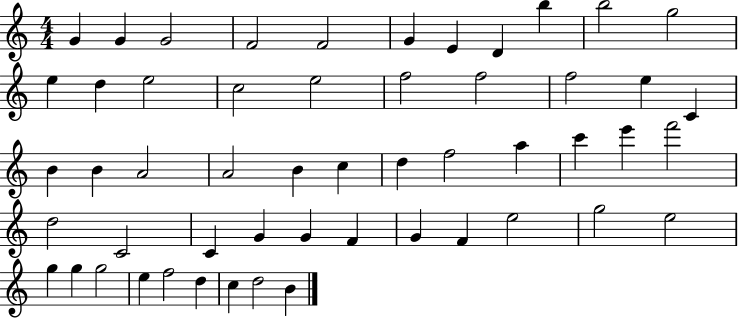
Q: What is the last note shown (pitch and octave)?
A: B4